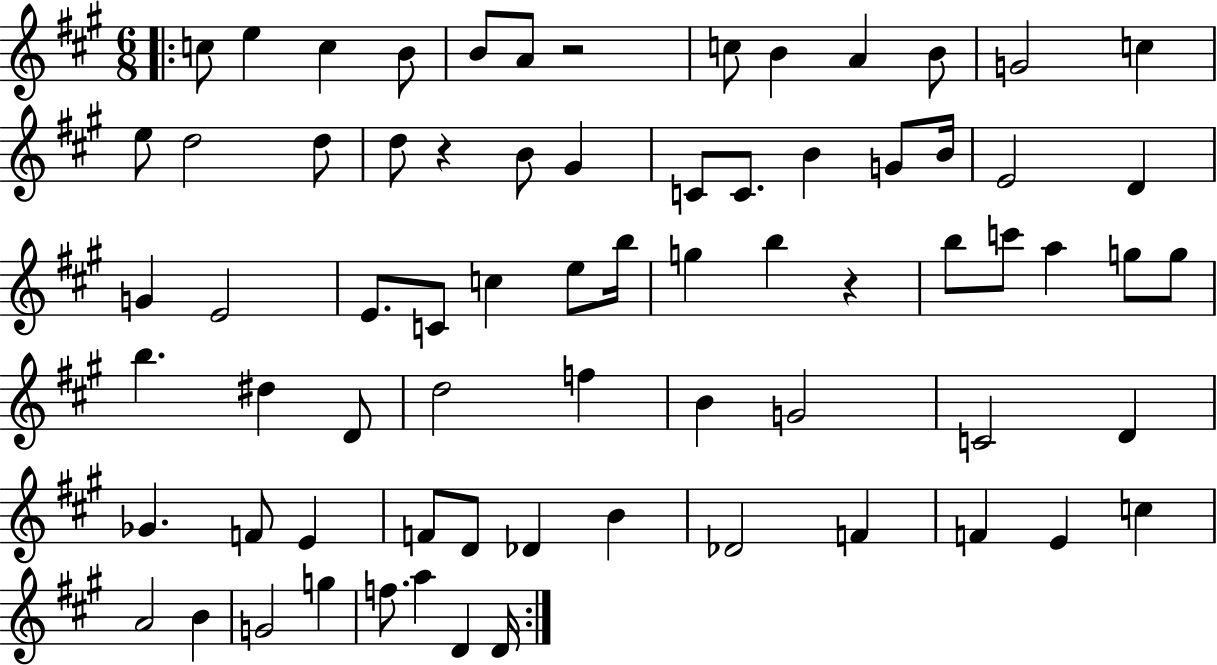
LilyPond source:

{
  \clef treble
  \numericTimeSignature
  \time 6/8
  \key a \major
  \repeat volta 2 { \bar ".|:" c''8 e''4 c''4 b'8 | b'8 a'8 r2 | c''8 b'4 a'4 b'8 | g'2 c''4 | \break e''8 d''2 d''8 | d''8 r4 b'8 gis'4 | c'8 c'8. b'4 g'8 b'16 | e'2 d'4 | \break g'4 e'2 | e'8. c'8 c''4 e''8 b''16 | g''4 b''4 r4 | b''8 c'''8 a''4 g''8 g''8 | \break b''4. dis''4 d'8 | d''2 f''4 | b'4 g'2 | c'2 d'4 | \break ges'4. f'8 e'4 | f'8 d'8 des'4 b'4 | des'2 f'4 | f'4 e'4 c''4 | \break a'2 b'4 | g'2 g''4 | f''8. a''4 d'4 d'16 | }
}